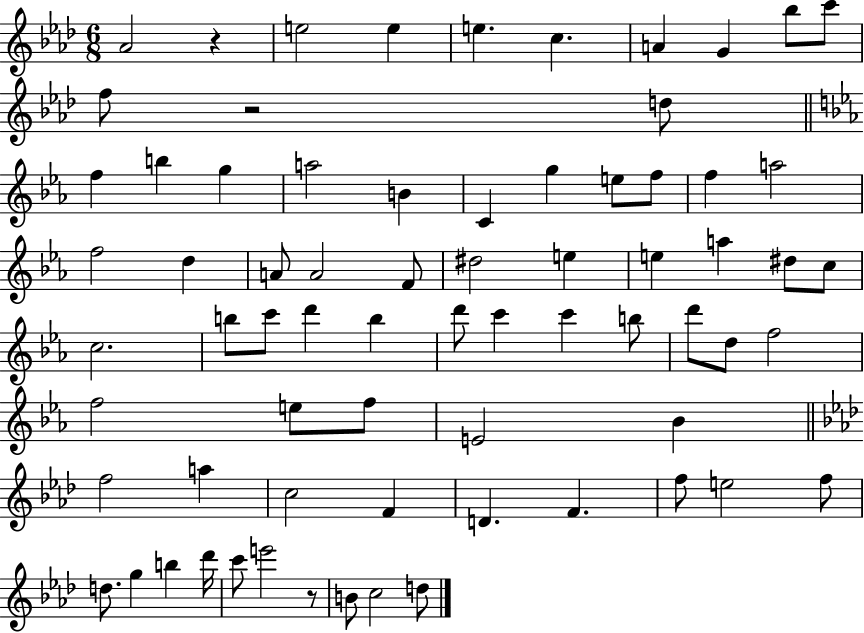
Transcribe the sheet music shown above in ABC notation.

X:1
T:
M:6/8
L:1/8
K:Ab
A4 z2 | =e4 =e2 | =e3 c3 | =A2 G2 b c' |
f z4 =d ||
K:Eb
f2 =b2 g2 | =a4 =B2 | C2 g2 =e f | f2 =a4 |
f4 d2 | =A =A4 F | ^d4 =e2 | =e2 =a2 ^d c |
c6 | =b c' d'2 =b2 | d' c'2 c'2 =b | d' d f4 |
f4 =e f | =E4 B2 ||
K:Ab
f4 =a2 | c4 F2 | =D3 F3 | f =e4 f |
=d3/2 g2 =b2 _d'/2 | c' =e'4 z | =B c4 =d |]